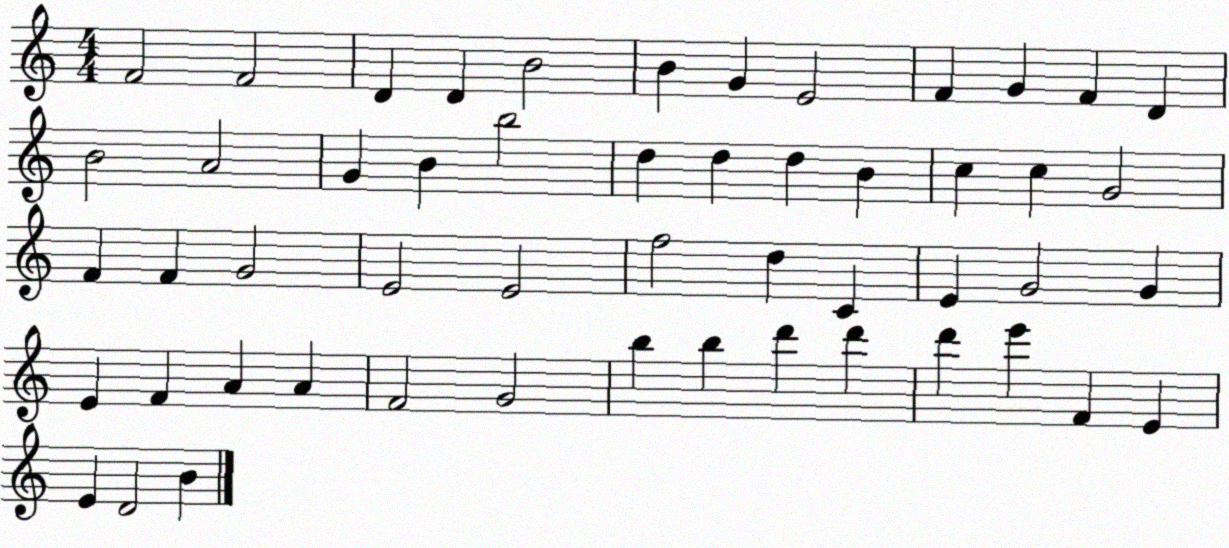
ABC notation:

X:1
T:
M:4/4
L:1/8
K:C
F4 F4 | D2 D2 B4 | B2 G2 E4 | F2 G2 F2 D2 |
B4 A4 | G2 B2 b4 | d2 d2 d2 B2 | c2 c2 G4 |
F2 F2 G4 | E4 E4 | f4 d2 C2 | E2 G4 G2 |
E2 F2 A2 A2 | F4 G4 | b2 b2 d'2 d'2 | d'2 e'2 F2 E2 |
E2 D4 B2 |]